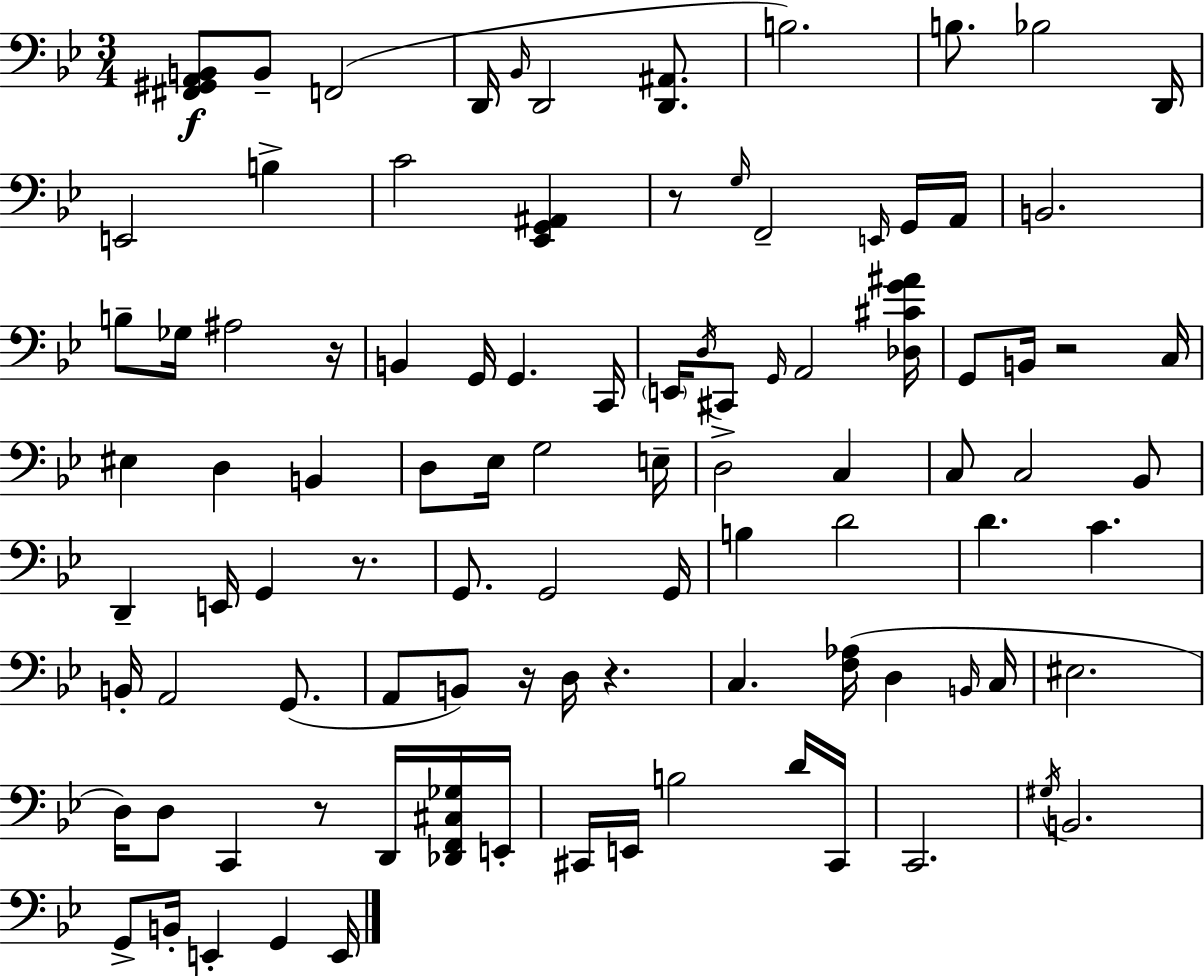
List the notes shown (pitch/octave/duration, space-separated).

[F#2,G#2,A2,B2]/e B2/e F2/h D2/s {Bb2/s} D2/h [D2,A#2]/e. B3/h. B3/e. Bb3/h D2/s E2/h B3/q C4/h [Eb2,G2,A#2]/q R/e {G3/s} F2/h {E2/s} G2/s A2/s B2/h. B3/e Gb3/s A#3/h R/s B2/q G2/s G2/q. C2/s E2/s {D3/s} C#2/e {G2/s} A2/h [Db3,C#4,G4,A#4]/s G2/e B2/s R/h C3/s E#3/q D3/q B2/q D3/e Eb3/s G3/h E3/s D3/h C3/q C3/e C3/h Bb2/e D2/q E2/s G2/q R/e. G2/e. G2/h G2/s B3/q D4/h D4/q. C4/q. B2/s A2/h G2/e. A2/e B2/e R/s D3/s R/q. C3/q. [F3,Ab3]/s D3/q {B2/s} C3/s E#3/h. D3/s D3/e C2/q R/e D2/s [Db2,F2,C#3,Gb3]/s E2/s C#2/s E2/s B3/h D4/s C#2/s C2/h. {G#3/s} B2/h. G2/e B2/s E2/q G2/q E2/s